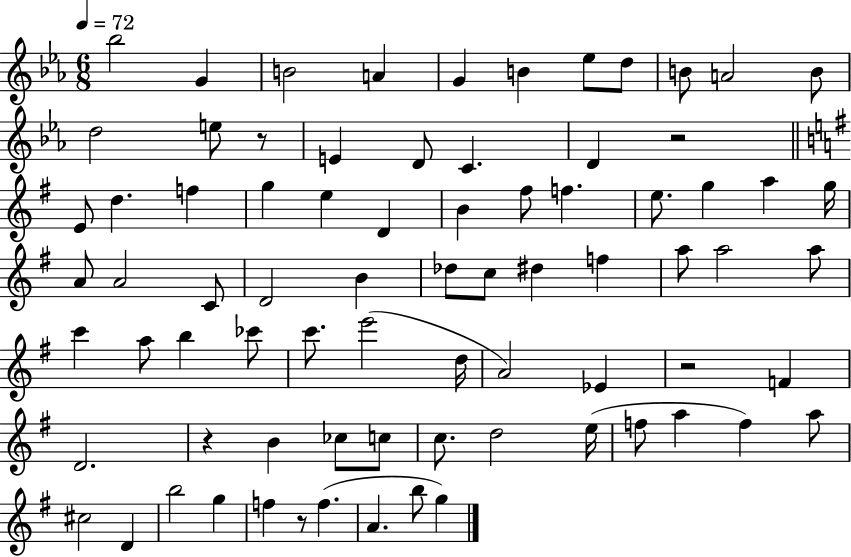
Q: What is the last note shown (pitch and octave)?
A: G5